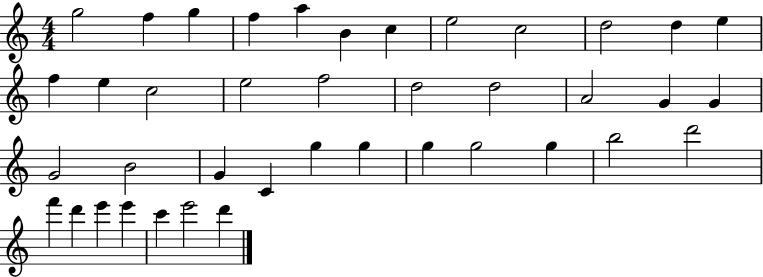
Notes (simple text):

G5/h F5/q G5/q F5/q A5/q B4/q C5/q E5/h C5/h D5/h D5/q E5/q F5/q E5/q C5/h E5/h F5/h D5/h D5/h A4/h G4/q G4/q G4/h B4/h G4/q C4/q G5/q G5/q G5/q G5/h G5/q B5/h D6/h F6/q D6/q E6/q E6/q C6/q E6/h D6/q